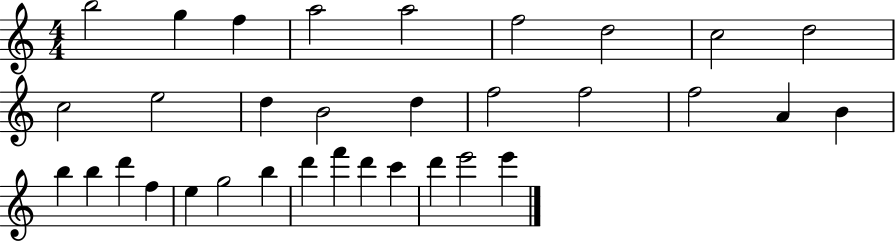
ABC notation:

X:1
T:
M:4/4
L:1/8
K:C
b4 g2 f2 | a4 a4 | f4 d4 | c4 d4 |
c4 e4 | d2 B4 d2 | f4 f4 | f4 A2 B2 |
b2 b2 d'2 f2 | e2 g4 b2 | d'2 f'2 d'2 c'2 | d'2 e'4 e'2 |]